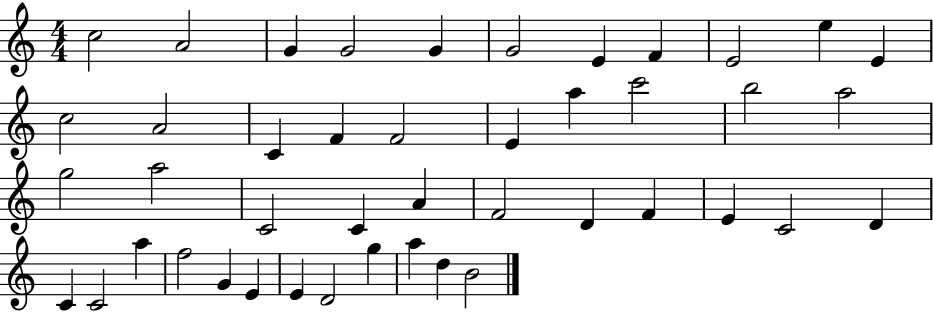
{
  \clef treble
  \numericTimeSignature
  \time 4/4
  \key c \major
  c''2 a'2 | g'4 g'2 g'4 | g'2 e'4 f'4 | e'2 e''4 e'4 | \break c''2 a'2 | c'4 f'4 f'2 | e'4 a''4 c'''2 | b''2 a''2 | \break g''2 a''2 | c'2 c'4 a'4 | f'2 d'4 f'4 | e'4 c'2 d'4 | \break c'4 c'2 a''4 | f''2 g'4 e'4 | e'4 d'2 g''4 | a''4 d''4 b'2 | \break \bar "|."
}